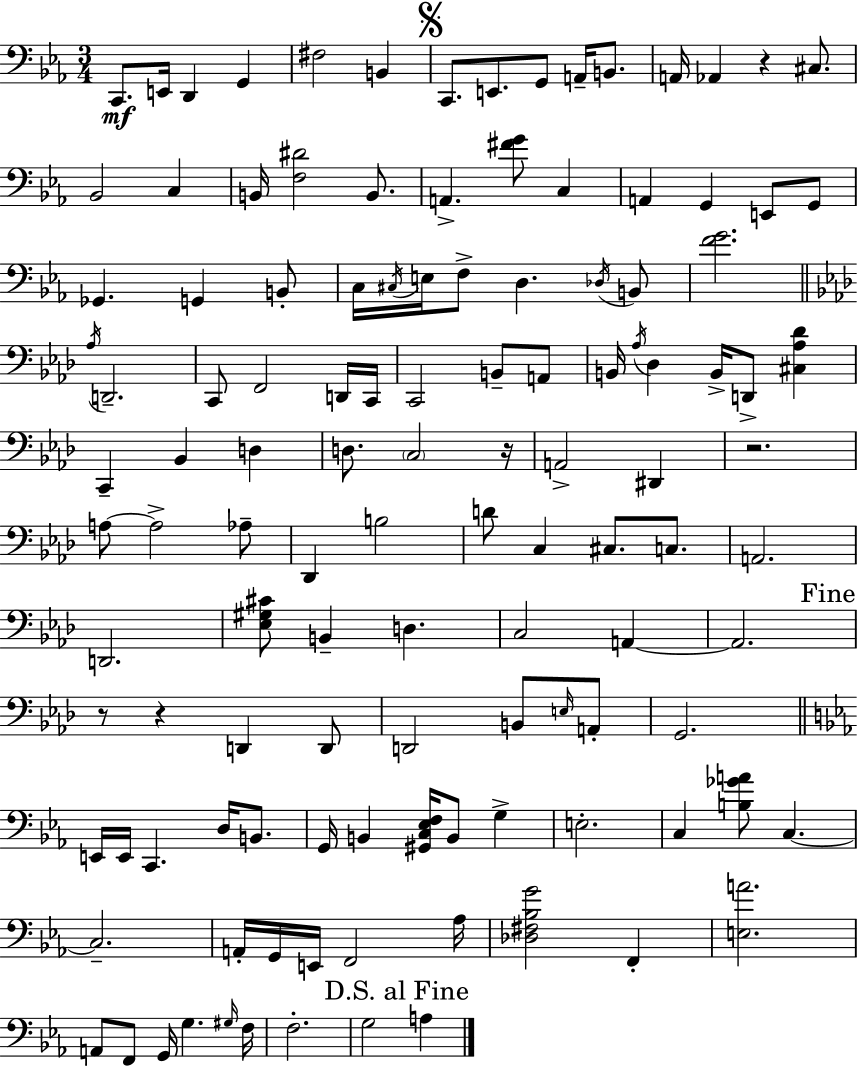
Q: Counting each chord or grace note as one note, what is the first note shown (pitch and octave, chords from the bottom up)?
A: C2